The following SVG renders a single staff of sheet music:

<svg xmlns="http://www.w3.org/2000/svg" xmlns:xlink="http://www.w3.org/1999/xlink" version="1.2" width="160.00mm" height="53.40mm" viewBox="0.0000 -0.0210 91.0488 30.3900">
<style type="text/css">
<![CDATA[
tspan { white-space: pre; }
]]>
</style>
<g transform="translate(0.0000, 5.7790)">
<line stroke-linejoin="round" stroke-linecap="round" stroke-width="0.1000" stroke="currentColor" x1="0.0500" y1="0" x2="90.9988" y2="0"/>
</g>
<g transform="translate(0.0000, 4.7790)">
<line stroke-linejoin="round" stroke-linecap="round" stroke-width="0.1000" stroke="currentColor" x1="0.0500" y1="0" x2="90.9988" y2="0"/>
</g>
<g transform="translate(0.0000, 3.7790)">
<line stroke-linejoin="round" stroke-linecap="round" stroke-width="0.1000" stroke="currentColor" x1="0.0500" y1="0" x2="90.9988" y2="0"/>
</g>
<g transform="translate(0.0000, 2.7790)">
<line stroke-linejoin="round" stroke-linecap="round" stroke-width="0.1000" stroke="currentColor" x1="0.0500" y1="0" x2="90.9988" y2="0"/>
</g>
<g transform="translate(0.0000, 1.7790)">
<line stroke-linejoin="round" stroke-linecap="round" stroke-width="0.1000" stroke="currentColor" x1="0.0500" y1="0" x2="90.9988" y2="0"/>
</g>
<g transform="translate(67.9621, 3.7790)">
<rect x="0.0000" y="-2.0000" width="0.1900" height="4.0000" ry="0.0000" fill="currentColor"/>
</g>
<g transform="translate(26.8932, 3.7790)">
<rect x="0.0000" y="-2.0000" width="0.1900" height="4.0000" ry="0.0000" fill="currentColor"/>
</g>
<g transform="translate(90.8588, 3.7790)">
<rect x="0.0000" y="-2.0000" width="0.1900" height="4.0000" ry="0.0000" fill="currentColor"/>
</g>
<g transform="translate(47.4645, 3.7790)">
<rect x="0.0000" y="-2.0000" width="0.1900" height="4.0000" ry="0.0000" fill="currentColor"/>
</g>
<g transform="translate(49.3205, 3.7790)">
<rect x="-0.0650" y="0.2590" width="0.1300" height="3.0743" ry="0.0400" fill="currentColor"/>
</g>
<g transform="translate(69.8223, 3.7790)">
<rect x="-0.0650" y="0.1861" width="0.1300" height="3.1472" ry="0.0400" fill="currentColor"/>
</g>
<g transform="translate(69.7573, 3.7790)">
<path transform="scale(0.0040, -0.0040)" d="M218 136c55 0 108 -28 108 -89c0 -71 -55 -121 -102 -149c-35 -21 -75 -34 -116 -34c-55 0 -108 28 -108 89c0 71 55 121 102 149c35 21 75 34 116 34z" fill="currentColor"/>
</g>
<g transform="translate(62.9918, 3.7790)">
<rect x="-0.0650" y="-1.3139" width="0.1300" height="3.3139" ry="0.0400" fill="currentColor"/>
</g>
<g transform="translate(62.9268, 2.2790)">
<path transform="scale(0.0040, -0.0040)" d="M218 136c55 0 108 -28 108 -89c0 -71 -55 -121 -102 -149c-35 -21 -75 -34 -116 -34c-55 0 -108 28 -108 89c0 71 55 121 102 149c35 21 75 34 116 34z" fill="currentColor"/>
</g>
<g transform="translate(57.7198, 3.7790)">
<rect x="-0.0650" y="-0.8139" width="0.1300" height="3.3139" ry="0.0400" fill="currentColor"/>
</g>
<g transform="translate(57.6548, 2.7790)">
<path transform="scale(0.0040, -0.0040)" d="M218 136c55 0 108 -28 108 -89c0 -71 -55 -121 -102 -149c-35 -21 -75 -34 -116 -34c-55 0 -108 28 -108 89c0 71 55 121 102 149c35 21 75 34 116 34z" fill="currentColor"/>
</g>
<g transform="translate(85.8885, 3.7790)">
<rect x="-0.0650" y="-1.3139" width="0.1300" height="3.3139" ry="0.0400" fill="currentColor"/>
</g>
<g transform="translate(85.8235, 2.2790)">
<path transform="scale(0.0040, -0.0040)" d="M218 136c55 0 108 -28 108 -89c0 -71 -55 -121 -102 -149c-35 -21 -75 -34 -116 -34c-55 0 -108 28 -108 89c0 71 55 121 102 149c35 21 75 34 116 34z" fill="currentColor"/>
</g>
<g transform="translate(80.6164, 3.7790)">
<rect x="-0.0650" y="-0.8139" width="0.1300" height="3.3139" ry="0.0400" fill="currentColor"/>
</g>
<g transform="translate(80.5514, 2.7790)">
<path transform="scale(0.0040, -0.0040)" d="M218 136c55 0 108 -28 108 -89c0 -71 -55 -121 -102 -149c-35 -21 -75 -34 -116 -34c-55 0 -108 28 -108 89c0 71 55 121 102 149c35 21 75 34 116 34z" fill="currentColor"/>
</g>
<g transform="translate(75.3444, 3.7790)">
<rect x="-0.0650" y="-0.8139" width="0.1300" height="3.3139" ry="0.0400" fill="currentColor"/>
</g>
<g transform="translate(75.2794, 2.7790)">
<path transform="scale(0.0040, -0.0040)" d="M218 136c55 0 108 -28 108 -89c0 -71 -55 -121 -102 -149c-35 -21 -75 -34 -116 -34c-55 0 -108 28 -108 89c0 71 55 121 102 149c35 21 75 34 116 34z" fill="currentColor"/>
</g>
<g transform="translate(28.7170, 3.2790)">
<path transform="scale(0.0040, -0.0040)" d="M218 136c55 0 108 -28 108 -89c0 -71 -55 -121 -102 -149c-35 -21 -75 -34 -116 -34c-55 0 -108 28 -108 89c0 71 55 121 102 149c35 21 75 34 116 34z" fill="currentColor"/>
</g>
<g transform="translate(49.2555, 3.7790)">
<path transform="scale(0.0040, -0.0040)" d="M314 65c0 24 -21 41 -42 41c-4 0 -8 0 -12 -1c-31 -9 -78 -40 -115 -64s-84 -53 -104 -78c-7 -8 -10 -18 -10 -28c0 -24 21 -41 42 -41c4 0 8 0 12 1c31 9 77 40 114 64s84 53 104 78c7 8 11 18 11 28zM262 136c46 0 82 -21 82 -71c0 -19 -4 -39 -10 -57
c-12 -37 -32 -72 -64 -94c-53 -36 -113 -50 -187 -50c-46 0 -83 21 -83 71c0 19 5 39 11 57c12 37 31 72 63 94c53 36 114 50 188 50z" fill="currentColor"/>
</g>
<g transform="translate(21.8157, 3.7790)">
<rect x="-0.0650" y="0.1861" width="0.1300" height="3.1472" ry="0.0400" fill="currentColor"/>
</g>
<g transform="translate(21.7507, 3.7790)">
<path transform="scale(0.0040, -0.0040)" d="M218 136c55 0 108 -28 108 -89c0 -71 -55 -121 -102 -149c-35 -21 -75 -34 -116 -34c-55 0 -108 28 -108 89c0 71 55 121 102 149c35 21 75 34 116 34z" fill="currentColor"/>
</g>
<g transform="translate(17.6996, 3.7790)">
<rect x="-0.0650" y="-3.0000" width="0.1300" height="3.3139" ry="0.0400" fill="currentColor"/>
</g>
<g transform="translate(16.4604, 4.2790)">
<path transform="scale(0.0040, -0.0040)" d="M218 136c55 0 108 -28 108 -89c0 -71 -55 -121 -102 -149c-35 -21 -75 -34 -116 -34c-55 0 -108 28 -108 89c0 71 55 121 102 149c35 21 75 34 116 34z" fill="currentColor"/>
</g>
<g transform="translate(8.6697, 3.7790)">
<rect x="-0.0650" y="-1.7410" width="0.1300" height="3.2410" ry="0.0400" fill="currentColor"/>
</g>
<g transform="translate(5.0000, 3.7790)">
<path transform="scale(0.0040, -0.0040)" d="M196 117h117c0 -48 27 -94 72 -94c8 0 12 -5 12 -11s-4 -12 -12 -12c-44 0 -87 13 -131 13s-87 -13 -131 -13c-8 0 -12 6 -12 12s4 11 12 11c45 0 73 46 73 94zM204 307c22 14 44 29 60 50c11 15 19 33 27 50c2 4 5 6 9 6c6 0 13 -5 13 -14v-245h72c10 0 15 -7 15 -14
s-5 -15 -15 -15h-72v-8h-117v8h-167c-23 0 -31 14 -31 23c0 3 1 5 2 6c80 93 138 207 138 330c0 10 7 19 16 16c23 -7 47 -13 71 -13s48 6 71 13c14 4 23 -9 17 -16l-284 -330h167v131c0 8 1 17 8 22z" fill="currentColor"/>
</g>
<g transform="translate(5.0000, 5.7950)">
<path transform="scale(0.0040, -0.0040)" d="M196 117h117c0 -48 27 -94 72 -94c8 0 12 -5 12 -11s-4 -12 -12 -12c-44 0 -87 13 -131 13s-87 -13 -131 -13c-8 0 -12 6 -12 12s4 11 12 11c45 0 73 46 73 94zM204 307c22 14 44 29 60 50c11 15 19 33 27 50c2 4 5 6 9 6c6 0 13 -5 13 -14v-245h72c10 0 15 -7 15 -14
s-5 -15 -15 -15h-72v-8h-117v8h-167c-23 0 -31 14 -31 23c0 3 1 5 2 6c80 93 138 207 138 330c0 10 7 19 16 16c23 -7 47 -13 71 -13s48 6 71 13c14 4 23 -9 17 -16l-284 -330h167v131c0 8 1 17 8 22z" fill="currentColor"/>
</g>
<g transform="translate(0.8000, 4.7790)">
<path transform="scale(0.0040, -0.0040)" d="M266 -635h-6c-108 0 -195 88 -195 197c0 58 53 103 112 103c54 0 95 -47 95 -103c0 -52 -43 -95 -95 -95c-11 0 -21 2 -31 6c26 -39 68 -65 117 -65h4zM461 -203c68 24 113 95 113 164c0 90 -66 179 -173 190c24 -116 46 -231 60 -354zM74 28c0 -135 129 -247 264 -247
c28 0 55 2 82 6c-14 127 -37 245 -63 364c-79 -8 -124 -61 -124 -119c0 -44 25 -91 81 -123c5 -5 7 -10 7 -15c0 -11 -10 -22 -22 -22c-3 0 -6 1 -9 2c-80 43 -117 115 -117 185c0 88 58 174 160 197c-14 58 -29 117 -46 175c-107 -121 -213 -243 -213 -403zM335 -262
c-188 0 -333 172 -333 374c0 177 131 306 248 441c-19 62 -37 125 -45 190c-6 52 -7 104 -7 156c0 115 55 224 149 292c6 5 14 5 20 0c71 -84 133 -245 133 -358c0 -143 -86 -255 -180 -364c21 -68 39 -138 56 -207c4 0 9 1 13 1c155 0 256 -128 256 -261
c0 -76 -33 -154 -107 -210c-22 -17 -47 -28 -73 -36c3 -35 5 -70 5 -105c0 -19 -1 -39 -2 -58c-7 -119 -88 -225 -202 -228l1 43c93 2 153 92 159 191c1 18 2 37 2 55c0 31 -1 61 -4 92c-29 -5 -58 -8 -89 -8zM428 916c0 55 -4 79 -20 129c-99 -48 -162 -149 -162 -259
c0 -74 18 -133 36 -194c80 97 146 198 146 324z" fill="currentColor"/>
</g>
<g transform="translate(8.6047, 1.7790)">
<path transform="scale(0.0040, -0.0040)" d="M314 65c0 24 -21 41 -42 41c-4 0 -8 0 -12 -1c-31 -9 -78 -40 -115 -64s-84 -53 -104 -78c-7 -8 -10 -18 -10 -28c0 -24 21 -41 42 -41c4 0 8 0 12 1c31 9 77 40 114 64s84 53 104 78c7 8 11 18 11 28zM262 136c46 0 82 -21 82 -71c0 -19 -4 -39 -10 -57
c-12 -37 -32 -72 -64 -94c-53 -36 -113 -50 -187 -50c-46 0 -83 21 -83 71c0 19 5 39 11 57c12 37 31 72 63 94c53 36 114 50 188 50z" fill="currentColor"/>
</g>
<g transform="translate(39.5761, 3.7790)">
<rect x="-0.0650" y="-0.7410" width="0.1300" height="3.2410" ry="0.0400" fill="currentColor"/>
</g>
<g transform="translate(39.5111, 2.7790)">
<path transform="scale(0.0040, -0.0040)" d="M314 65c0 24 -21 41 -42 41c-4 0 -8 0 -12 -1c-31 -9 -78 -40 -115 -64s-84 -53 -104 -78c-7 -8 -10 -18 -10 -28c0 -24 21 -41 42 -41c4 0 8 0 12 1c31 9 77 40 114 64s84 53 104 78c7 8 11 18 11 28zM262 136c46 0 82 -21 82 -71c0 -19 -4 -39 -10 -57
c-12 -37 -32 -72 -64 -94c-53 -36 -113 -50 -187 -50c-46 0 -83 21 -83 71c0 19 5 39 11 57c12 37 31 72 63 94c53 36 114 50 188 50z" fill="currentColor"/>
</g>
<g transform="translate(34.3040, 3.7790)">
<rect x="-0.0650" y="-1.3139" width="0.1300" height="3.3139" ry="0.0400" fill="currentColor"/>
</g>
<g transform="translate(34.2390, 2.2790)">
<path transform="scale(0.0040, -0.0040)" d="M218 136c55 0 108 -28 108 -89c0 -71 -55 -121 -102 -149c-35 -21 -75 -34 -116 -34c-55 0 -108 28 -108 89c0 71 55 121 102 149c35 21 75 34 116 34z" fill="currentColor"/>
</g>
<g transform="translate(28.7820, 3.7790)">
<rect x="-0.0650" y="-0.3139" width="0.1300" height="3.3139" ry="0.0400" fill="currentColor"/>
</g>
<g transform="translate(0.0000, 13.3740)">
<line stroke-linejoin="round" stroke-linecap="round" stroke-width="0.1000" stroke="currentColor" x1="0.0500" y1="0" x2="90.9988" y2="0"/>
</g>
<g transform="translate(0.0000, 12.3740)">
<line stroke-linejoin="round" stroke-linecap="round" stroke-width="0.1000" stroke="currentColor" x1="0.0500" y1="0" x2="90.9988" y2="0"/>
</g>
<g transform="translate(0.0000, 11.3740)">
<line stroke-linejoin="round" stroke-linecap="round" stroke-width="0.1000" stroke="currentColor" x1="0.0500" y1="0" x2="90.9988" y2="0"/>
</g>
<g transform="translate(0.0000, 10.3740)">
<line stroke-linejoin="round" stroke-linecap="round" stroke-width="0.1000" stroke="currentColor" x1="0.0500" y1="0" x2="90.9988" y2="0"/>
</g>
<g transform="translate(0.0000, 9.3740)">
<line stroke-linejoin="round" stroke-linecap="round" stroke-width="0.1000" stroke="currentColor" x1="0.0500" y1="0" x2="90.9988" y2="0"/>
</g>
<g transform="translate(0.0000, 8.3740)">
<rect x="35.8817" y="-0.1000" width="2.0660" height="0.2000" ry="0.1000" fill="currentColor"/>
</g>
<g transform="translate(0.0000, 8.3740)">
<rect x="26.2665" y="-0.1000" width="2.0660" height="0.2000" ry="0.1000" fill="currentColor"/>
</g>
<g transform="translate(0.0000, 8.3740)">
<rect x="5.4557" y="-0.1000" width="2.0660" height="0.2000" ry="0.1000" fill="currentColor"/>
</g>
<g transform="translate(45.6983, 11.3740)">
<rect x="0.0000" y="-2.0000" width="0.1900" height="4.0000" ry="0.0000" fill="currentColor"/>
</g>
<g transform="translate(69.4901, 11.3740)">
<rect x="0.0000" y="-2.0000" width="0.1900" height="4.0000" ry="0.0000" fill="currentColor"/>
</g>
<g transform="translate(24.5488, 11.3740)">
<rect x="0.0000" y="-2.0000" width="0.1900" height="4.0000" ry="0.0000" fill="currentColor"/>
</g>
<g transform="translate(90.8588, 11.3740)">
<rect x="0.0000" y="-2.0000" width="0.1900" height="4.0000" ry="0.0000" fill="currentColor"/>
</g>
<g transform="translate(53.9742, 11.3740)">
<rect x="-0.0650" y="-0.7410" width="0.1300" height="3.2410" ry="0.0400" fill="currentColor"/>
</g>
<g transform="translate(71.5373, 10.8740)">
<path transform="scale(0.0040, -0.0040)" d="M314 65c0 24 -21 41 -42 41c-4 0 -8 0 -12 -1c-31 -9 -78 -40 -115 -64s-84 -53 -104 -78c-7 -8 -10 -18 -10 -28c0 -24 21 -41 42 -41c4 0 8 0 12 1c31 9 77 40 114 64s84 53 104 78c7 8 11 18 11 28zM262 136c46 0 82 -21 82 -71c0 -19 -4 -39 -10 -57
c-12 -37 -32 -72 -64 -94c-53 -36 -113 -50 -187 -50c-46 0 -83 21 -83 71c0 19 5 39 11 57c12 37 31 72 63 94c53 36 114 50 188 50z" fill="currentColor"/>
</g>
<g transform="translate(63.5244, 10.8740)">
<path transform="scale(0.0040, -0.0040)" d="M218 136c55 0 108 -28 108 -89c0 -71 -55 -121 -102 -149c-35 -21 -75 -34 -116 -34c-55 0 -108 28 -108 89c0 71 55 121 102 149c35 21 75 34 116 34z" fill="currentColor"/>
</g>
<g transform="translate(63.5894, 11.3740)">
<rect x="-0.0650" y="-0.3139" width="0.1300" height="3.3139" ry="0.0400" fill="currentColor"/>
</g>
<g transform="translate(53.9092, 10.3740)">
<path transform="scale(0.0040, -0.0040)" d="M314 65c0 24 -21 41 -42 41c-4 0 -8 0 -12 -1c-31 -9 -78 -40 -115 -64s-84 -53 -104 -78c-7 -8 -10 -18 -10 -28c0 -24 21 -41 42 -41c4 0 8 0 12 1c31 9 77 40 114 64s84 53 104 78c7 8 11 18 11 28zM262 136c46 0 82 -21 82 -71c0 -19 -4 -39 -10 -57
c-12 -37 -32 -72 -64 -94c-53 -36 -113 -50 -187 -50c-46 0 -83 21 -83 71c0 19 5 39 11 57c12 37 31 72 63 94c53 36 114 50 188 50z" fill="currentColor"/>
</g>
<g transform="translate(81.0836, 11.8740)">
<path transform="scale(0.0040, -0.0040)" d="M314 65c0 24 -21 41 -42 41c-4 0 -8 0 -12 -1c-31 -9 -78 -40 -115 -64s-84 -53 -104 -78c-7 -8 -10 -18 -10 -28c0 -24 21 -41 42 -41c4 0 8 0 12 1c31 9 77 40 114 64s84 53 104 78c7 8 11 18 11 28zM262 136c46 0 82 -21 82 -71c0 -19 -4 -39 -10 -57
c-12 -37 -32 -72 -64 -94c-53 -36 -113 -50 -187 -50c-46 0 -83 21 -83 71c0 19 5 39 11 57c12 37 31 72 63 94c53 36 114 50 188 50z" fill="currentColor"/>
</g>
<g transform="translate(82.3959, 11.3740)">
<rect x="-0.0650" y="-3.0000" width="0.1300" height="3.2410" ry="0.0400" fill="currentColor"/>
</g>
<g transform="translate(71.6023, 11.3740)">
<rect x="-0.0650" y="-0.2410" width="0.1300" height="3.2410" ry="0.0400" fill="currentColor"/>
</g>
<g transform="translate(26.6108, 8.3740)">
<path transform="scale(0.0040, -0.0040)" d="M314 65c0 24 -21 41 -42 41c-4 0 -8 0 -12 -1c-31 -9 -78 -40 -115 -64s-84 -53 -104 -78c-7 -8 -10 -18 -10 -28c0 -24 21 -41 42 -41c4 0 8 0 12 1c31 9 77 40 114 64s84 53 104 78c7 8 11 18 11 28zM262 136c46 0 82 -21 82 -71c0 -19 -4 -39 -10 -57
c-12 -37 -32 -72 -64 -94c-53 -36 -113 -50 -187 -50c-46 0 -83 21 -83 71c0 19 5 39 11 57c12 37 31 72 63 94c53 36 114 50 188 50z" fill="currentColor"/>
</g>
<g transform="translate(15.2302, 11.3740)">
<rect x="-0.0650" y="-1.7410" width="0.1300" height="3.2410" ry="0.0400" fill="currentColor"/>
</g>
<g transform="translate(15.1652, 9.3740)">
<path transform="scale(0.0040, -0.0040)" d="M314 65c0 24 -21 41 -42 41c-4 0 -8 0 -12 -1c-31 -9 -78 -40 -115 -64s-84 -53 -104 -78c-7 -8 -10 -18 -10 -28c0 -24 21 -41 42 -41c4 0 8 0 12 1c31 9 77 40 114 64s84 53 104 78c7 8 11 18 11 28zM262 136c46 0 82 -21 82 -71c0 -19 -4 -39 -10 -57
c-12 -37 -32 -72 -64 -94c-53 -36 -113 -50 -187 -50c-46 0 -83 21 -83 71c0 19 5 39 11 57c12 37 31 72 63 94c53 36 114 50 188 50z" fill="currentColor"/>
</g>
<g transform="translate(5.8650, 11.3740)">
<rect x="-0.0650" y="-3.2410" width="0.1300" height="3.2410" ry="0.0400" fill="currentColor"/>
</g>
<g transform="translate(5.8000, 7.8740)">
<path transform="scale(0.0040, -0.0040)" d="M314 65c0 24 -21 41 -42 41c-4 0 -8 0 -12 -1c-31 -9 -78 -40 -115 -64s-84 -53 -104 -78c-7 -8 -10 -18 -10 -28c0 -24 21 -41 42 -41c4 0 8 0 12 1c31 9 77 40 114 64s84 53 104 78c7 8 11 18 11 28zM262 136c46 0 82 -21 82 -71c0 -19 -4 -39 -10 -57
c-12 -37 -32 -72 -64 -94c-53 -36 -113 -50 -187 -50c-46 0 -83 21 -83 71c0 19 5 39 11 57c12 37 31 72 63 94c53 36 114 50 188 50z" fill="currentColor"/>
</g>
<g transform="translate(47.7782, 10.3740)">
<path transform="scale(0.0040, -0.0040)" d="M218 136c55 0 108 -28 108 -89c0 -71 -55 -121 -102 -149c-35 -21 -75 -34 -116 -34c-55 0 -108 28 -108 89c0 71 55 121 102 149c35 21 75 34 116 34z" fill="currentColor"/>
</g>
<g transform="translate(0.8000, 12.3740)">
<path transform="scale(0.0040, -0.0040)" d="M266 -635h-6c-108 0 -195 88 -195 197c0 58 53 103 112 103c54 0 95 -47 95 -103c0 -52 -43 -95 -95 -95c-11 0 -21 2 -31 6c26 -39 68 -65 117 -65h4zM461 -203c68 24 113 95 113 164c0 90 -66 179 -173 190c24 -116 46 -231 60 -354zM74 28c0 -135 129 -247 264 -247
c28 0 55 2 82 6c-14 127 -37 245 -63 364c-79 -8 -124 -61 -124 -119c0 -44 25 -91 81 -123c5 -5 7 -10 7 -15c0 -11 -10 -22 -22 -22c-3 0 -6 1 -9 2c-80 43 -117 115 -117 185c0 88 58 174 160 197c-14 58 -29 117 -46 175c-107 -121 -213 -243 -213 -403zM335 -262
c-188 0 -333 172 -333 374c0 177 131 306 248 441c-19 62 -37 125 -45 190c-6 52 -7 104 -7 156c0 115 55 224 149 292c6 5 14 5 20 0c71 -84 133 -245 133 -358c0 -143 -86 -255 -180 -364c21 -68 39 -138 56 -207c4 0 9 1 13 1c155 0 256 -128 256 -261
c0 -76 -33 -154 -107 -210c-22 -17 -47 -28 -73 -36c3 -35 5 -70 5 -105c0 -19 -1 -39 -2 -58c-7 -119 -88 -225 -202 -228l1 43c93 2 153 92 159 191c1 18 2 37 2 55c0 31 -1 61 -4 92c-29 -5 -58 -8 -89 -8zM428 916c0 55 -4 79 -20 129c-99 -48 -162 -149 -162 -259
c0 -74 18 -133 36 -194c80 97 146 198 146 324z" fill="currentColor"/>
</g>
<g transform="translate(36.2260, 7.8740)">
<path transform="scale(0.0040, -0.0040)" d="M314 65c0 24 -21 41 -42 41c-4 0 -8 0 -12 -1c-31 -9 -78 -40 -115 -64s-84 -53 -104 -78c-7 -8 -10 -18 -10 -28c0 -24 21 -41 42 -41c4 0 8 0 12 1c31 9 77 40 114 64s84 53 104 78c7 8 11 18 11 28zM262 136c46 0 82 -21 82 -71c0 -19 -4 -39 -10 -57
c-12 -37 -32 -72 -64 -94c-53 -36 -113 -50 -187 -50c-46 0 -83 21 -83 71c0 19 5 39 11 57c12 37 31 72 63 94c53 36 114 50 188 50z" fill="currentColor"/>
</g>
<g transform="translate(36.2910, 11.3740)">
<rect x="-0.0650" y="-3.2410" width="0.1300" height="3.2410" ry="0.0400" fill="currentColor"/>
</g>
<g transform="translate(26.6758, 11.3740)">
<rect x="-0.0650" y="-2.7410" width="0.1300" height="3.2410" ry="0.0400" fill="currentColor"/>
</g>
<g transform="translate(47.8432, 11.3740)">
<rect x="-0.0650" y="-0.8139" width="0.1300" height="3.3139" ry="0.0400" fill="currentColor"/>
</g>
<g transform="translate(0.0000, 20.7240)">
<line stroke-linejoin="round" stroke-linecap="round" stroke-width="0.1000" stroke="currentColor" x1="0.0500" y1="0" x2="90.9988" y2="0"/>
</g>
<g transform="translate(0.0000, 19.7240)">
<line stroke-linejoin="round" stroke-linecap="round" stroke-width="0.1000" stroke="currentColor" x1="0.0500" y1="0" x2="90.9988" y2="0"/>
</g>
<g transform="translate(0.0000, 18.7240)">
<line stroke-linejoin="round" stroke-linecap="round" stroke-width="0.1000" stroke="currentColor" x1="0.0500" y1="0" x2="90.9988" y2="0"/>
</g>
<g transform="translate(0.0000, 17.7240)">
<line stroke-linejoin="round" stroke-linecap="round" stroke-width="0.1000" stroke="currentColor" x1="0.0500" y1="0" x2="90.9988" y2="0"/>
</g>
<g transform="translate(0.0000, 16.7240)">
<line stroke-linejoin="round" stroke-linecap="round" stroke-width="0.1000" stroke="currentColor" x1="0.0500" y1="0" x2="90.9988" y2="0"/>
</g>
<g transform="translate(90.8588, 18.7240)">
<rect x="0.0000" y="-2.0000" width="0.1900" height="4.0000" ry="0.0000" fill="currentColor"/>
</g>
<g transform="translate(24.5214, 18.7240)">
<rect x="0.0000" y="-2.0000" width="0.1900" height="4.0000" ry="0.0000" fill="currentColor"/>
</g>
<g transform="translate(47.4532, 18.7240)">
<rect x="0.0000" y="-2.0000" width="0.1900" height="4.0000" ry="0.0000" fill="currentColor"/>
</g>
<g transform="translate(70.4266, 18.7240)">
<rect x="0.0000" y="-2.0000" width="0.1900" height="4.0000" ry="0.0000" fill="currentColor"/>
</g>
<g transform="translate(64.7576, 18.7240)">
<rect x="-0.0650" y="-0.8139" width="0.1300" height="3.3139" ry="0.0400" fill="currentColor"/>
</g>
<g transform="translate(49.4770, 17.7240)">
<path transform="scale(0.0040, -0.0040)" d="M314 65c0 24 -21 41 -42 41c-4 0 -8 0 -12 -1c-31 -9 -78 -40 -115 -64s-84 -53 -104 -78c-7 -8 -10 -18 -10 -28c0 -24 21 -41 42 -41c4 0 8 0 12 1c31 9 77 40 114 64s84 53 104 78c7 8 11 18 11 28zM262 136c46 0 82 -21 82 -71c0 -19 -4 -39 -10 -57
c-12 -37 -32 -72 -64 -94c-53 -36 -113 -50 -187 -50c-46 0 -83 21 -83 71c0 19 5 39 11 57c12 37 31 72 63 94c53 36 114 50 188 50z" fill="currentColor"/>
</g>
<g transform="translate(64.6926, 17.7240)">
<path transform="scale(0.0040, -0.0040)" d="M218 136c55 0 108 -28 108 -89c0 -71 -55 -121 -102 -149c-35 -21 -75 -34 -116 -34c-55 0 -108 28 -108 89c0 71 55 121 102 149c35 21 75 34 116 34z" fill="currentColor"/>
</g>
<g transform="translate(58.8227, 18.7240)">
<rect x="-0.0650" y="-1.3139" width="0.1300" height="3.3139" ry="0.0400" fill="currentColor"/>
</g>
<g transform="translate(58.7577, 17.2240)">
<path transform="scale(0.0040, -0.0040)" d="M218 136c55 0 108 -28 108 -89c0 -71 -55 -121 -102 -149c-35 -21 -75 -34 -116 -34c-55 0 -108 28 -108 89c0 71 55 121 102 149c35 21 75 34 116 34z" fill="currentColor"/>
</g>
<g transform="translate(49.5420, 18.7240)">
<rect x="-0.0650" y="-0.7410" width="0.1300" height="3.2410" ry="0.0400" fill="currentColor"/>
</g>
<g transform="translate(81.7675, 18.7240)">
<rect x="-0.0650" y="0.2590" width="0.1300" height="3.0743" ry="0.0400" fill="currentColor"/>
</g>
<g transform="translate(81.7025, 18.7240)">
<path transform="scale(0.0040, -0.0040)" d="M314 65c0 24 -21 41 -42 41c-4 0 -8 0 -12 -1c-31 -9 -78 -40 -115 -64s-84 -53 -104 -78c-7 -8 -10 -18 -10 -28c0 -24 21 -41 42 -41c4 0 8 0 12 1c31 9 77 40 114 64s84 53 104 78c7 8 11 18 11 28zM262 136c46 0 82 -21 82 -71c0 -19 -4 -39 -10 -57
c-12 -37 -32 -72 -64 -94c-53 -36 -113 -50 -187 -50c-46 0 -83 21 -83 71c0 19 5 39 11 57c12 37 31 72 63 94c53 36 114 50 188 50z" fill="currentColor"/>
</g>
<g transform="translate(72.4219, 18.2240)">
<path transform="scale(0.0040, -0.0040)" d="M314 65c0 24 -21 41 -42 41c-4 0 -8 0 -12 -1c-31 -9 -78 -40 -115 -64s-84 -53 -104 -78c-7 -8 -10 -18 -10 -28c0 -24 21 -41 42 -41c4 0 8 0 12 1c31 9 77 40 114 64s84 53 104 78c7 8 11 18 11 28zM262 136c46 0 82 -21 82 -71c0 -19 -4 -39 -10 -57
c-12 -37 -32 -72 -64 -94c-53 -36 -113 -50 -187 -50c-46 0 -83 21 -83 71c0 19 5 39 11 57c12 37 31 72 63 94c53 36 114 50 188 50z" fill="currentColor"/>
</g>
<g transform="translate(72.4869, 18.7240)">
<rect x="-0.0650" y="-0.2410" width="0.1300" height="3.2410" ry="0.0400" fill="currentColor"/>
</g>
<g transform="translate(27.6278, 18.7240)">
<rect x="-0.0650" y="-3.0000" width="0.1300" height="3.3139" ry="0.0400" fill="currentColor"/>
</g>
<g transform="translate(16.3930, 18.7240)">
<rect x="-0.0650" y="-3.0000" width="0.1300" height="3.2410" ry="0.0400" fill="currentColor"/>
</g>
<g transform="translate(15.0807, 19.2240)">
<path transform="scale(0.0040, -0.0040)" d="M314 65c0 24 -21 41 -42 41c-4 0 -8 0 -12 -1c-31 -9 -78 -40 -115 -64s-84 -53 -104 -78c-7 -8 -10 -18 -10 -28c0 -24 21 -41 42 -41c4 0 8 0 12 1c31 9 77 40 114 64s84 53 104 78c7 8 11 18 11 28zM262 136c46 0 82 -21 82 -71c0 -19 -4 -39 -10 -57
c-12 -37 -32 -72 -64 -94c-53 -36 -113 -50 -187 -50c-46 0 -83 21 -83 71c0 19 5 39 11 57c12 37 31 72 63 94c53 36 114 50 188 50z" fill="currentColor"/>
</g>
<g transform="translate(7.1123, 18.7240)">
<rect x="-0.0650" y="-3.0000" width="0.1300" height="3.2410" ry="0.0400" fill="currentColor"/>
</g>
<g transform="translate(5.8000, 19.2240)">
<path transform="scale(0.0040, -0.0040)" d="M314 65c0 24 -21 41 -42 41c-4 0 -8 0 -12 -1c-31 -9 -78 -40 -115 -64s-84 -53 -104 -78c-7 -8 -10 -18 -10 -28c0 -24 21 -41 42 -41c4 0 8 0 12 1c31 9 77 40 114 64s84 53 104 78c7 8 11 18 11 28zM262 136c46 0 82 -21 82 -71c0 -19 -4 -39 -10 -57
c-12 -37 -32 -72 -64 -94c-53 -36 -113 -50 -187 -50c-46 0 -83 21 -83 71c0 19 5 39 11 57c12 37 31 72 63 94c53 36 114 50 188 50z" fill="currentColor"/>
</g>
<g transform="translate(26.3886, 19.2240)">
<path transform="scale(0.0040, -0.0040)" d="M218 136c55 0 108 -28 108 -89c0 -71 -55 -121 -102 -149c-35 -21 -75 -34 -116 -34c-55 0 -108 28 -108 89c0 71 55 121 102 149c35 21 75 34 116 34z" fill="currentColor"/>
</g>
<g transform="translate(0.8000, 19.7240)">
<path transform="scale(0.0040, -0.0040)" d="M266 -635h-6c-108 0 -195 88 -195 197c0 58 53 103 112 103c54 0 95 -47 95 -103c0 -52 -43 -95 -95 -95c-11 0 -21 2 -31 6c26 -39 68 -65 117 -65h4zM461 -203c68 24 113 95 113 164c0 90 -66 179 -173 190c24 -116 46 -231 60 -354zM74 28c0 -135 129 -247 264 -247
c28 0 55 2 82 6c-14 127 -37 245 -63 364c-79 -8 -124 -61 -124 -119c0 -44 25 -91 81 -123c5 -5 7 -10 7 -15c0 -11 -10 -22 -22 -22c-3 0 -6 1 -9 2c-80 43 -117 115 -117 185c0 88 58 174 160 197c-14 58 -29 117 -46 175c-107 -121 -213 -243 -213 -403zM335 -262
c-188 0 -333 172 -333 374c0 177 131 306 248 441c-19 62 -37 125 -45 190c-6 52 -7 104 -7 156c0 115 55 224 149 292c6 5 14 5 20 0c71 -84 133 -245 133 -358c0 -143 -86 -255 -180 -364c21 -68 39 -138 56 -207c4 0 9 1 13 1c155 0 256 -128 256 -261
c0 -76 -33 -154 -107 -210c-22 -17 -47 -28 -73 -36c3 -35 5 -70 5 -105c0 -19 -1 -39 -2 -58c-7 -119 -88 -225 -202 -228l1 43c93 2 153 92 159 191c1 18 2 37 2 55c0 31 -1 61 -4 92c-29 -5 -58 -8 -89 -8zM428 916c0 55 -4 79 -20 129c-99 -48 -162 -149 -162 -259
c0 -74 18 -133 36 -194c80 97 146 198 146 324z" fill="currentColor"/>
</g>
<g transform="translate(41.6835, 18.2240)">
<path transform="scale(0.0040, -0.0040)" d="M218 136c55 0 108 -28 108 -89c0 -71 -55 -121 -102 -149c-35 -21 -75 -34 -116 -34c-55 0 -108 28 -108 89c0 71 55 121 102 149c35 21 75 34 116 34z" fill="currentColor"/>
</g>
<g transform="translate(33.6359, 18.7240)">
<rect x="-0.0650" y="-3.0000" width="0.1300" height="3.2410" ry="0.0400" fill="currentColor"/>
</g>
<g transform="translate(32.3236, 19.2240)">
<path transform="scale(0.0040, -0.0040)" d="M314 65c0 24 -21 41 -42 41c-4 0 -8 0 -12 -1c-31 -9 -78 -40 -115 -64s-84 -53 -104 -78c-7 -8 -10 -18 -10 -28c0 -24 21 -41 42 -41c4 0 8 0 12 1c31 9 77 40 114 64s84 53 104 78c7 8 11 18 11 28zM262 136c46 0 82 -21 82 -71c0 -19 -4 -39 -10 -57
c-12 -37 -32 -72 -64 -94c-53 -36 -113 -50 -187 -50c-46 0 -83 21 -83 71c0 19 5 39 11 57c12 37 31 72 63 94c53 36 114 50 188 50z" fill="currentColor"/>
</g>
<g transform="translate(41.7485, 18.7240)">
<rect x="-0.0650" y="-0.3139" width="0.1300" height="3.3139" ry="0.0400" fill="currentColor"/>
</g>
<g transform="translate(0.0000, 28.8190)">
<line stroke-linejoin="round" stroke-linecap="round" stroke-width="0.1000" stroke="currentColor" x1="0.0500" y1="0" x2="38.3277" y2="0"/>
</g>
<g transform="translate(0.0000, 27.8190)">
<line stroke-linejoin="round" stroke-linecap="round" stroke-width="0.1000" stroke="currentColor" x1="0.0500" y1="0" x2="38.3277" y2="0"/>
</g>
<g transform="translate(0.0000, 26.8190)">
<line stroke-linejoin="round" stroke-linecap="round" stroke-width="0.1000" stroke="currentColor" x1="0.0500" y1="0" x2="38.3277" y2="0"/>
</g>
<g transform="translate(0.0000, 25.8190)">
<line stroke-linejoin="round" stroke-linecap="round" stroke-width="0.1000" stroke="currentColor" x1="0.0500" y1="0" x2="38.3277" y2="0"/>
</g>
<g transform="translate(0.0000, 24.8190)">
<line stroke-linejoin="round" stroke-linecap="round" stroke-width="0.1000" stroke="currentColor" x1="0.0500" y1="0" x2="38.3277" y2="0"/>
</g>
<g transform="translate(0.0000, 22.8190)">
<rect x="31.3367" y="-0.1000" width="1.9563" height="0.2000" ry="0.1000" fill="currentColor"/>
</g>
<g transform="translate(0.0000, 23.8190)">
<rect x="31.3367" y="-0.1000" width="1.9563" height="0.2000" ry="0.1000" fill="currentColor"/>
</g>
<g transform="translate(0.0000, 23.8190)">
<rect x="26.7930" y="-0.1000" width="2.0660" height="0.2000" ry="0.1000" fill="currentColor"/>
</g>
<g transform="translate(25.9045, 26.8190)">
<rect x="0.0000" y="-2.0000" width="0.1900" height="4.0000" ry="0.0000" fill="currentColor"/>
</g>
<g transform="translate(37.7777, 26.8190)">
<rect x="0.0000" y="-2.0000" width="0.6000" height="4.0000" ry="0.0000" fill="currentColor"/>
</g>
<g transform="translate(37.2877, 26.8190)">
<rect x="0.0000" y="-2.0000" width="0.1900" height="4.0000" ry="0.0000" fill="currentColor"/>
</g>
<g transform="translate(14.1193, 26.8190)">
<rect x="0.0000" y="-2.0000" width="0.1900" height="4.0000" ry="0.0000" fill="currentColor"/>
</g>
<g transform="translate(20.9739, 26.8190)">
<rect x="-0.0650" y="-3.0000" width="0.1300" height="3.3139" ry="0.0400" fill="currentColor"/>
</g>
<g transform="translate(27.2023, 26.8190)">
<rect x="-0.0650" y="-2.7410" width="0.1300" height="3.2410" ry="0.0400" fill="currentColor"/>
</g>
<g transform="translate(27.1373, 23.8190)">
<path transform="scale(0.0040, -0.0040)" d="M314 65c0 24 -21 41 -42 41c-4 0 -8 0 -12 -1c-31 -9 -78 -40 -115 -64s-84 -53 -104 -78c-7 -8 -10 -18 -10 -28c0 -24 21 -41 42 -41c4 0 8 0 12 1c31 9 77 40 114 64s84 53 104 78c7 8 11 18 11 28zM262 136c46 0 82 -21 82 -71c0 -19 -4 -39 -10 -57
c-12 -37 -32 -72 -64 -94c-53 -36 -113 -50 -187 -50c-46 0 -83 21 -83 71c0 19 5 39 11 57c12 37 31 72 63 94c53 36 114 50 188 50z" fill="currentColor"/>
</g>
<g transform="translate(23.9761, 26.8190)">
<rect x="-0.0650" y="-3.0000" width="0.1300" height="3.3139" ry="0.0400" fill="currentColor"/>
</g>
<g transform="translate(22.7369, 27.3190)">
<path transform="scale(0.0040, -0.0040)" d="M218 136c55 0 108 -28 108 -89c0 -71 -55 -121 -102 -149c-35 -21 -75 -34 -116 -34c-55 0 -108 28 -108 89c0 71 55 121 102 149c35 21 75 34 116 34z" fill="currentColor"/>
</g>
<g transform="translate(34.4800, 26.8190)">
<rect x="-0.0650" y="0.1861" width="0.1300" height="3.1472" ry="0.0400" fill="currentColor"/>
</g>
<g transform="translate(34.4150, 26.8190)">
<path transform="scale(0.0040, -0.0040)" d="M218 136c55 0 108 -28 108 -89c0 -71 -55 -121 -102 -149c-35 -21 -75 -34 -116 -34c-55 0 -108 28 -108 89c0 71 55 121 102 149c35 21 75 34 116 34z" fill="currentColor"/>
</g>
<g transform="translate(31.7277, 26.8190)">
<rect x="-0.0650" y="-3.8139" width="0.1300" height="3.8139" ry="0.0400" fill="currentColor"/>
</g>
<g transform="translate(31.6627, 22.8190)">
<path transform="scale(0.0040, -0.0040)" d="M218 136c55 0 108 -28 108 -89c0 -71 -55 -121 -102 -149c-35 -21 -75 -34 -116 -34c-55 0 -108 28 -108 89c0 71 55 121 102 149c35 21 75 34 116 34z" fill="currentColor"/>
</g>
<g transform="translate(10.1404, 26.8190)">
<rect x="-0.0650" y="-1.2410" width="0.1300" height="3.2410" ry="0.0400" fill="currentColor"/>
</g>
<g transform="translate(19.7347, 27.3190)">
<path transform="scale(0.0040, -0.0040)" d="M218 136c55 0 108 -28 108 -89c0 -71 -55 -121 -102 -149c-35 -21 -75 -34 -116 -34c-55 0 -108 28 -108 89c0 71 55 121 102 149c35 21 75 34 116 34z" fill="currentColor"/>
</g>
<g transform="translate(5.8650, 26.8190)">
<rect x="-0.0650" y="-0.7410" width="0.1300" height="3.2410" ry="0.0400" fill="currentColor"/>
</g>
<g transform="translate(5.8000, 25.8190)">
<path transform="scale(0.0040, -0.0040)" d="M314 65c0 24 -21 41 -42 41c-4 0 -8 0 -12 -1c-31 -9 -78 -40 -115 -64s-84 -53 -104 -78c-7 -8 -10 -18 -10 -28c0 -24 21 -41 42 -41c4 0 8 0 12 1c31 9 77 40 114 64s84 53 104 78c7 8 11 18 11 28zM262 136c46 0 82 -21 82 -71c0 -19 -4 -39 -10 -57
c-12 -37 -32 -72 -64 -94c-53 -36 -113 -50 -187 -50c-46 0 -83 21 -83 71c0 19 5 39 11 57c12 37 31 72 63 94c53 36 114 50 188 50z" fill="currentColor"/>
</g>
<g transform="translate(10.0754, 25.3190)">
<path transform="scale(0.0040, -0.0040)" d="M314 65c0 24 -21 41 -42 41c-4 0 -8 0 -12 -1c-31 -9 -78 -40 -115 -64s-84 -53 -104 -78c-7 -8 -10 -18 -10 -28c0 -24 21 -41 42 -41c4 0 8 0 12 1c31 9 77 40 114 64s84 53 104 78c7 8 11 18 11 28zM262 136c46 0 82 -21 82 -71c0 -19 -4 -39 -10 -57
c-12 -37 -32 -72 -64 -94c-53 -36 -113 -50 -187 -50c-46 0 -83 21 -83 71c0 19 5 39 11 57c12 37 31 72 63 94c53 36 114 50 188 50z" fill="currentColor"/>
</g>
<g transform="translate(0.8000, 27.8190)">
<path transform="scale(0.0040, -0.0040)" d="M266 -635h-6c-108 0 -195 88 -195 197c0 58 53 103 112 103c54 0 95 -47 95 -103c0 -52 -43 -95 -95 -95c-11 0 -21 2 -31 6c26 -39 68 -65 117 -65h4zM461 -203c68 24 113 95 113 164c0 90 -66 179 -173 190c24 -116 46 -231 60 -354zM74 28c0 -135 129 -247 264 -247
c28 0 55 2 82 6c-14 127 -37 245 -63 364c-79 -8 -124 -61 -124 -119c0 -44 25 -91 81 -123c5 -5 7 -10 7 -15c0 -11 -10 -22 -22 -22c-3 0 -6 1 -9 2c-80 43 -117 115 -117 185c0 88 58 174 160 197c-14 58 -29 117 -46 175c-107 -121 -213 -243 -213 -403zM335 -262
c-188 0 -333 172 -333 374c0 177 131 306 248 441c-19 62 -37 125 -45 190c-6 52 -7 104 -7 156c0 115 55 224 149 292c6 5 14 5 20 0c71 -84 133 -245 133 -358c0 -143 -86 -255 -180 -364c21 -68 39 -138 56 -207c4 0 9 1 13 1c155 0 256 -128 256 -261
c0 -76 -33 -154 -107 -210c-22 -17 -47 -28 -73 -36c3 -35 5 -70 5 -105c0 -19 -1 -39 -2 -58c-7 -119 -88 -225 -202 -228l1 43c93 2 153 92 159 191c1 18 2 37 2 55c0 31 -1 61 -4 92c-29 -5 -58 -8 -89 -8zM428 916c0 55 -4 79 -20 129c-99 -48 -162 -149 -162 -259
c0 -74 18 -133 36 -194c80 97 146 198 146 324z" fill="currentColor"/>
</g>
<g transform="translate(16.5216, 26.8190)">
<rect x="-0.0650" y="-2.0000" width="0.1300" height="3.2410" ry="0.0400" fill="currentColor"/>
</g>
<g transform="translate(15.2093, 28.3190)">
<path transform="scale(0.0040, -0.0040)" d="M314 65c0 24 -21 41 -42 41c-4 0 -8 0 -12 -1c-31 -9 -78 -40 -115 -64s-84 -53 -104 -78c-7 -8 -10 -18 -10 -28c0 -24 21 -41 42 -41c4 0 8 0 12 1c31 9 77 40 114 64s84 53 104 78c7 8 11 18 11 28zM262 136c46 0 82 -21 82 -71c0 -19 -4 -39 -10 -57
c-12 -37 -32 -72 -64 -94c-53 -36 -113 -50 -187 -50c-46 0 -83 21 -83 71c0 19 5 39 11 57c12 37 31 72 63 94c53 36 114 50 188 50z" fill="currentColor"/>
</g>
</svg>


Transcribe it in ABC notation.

X:1
T:
M:4/4
L:1/8
K:C
f4 A2 B2 | c2 e2 d4 | B4 d2 e2 | B2 d2 d2 e2 |
b4 f4 | a4 b4 | d2 d4 c2 | c4 A4 |
A4 A4 | A2 A4 c2 | d4 e2 d2 | c4 B4 |
d4 e4 | F4 A2 A2 | a4 c'2 B2 |]